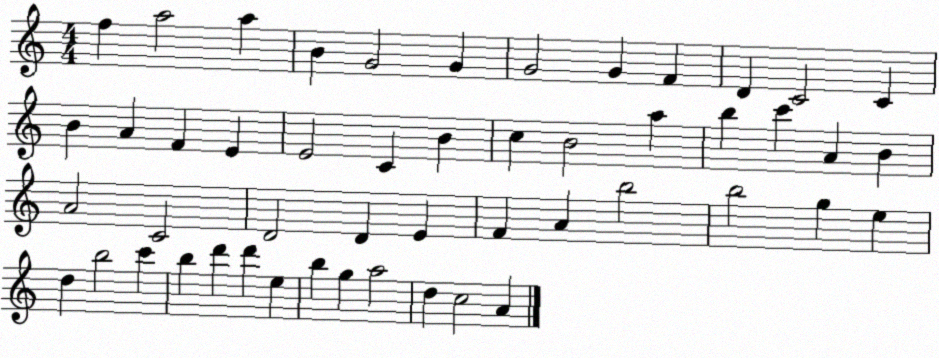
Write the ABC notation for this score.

X:1
T:
M:4/4
L:1/8
K:C
f2 a4 a2 | B2 G4 G2 | G4 G2 F2 | D2 C4 C2 |
B2 A2 F2 E2 | E4 C2 B2 | c2 B4 a2 | b2 c'2 A2 B2 |
A4 C4 | D4 D2 E2 | F2 A2 b4 | b4 g2 e2 |
d2 b4 c'2 | b2 d'2 d'2 e2 | b2 g2 a4 | d2 c4 A2 |]